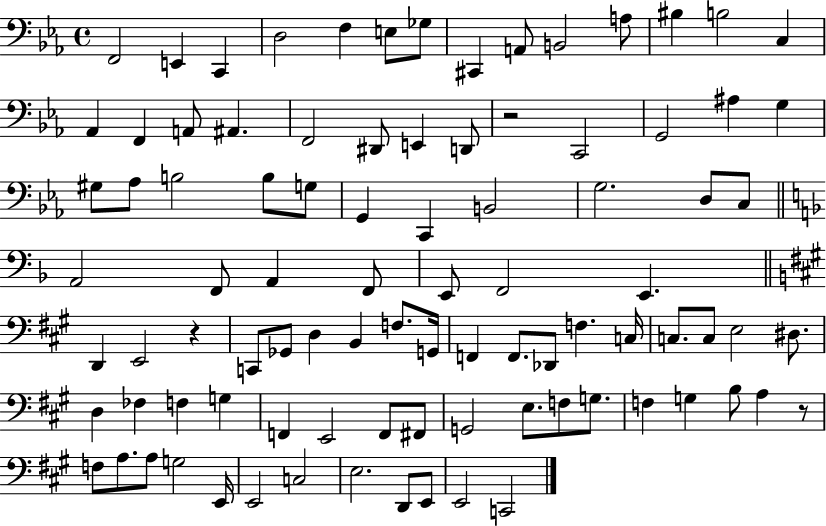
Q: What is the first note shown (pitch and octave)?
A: F2